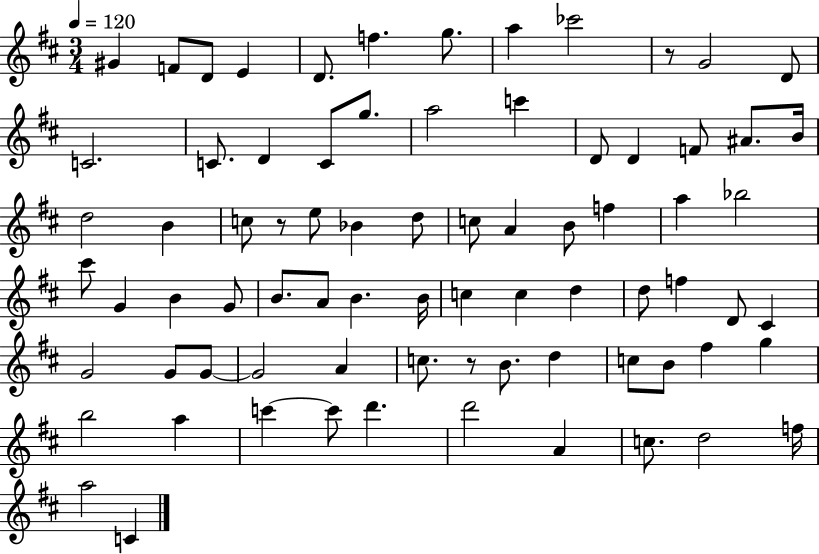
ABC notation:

X:1
T:
M:3/4
L:1/8
Q:1/4=120
K:D
^G2 =F D E2 | D3/2 =f3 g3/2 | a2 _c'4 | z G4 D |
=C6 | =C3/2 D2 =C g3/2 | a4 =c'2 | D D2 =F ^A3/2 B/2 |
d4 B2 | =c z e _B2 d | =c A2 B =f2 | a2 _b4 |
c' G2 B2 G | B3/2 A B3 B/2 | =c2 =c2 d2 | d =f2 D C2 |
G4 G G- | G4 A2 | =c3/2 z B3/2 d2 | =c B f2 g2 |
b4 a2 | =c'2- =c' d'3 | d'4 A2 | =c3/2 d4 =f/2 |
a4 =C2 |]